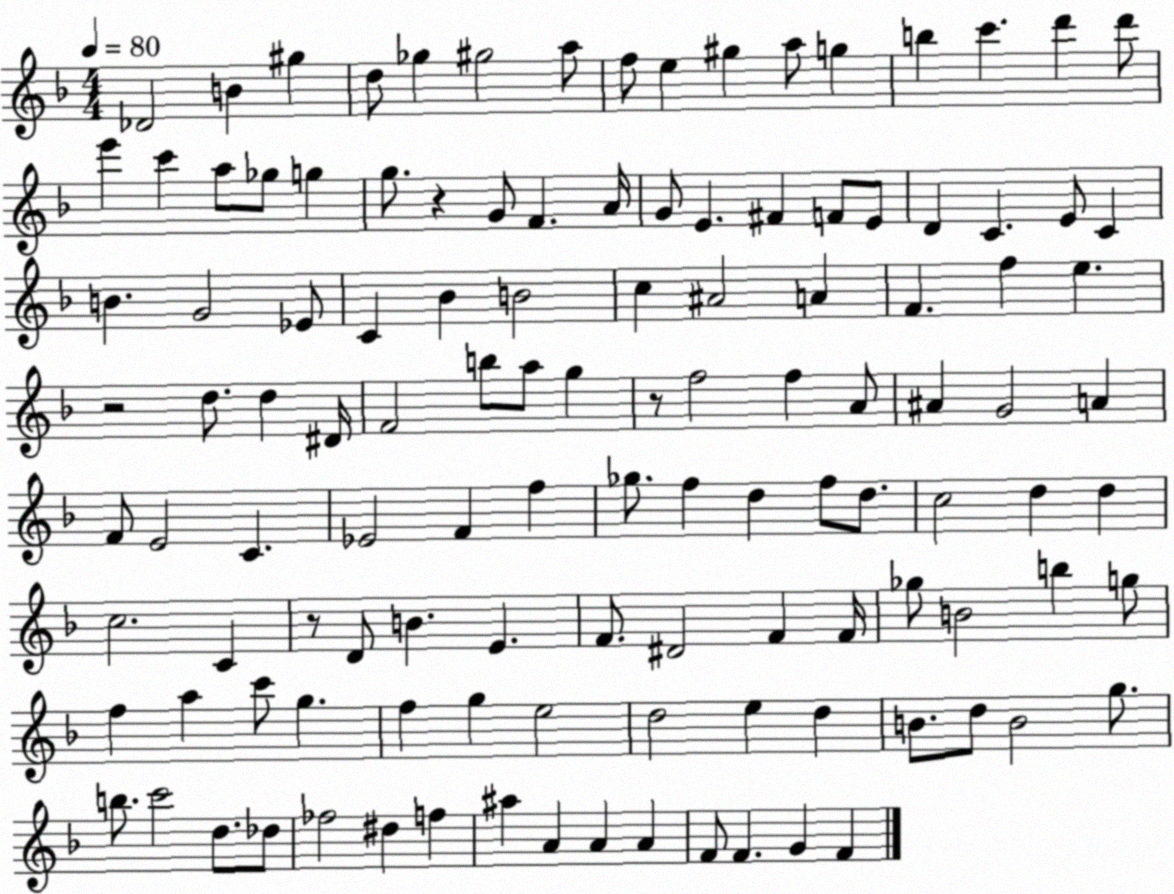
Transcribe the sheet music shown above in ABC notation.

X:1
T:
M:4/4
L:1/8
Q:1/4=80
K:F
_D4 =B2 ^g2 | d _g2 ^g4 a | f e2 ^g2 a =g2 | =b2 c'3 d'2 d' |
e'2 c'2 a _g =g2 | g3/2 z2 G F3 A/2 | G E3 ^F2 =F E | D2 C3 E C2 |
=B3 G4 _E | C2 B2 =B4 | c2 ^A4 =A2 | F3 f2 e3 |
z4 d3/2 d2 ^D/2 | F4 =b a g2 | z f4 f2 A | ^A2 G4 =A2 |
F E4 C3 | _E4 F2 f2 | _g3/2 f2 d2 f d3/2 | c4 d2 d2 |
c6 C2 | z D =B3 E3 | F3/2 ^D4 F2 F/2 | _g =B4 =b2 =g |
f2 a2 c' g3 | f2 g2 e4 | d4 e2 d2 | =B3/2 d =B4 g3/2 |
=b3/2 c'4 d3/2 _d | _f4 ^d2 =f2 | ^a2 =A2 =A2 =A2 | F F3 G2 F2 |]